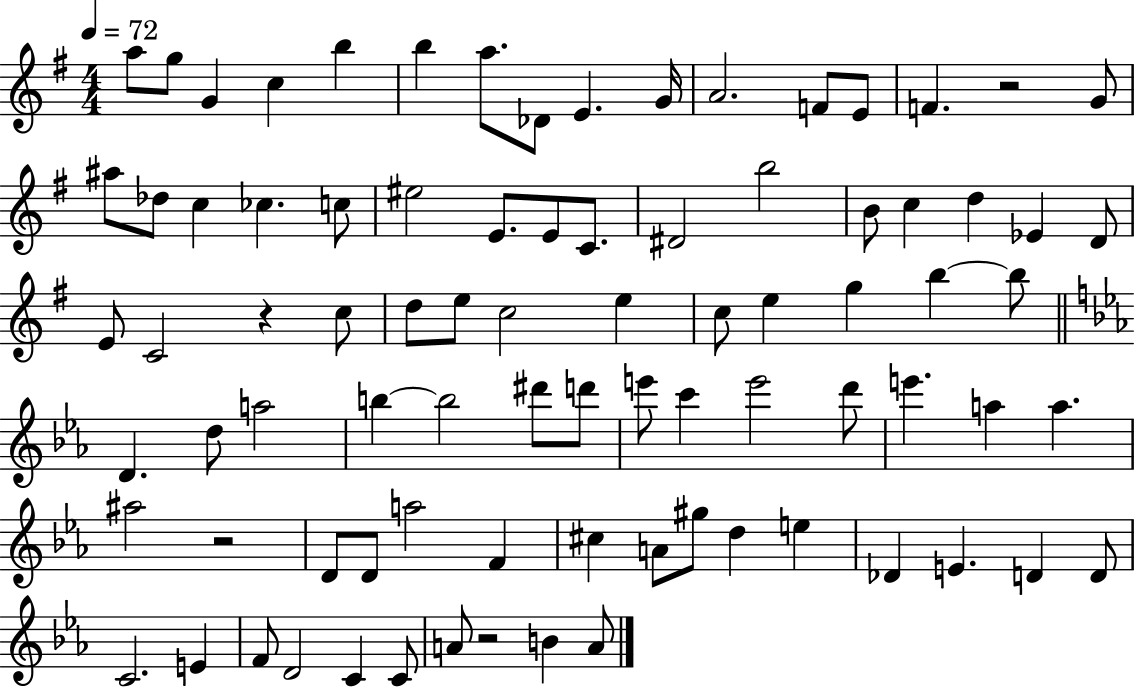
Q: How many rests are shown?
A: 4